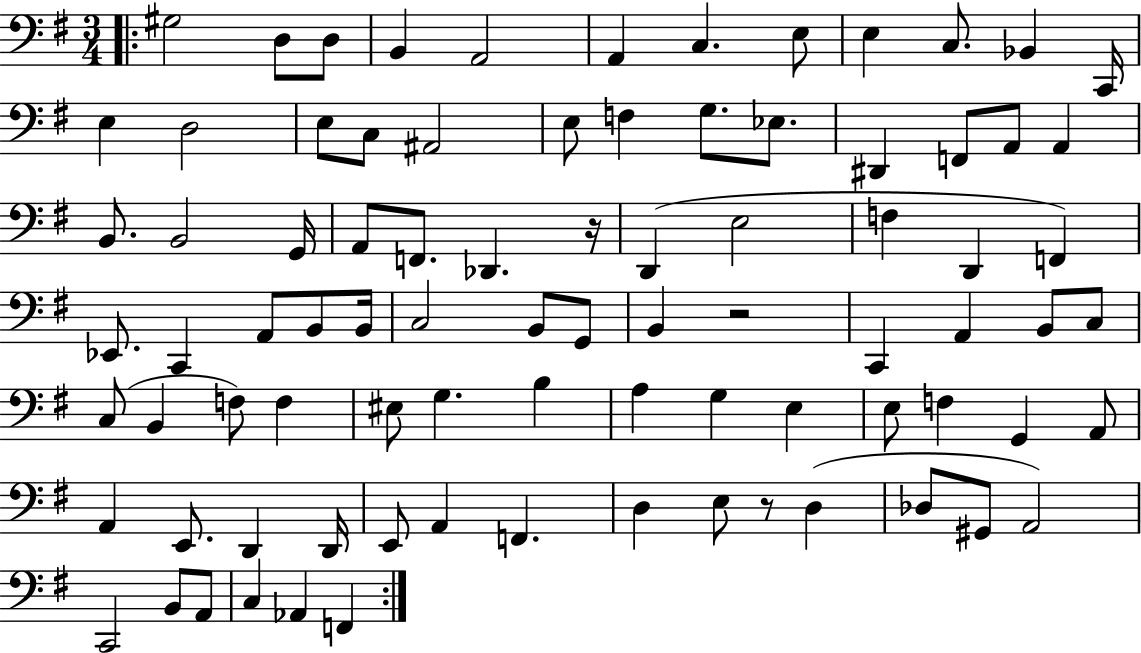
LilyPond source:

{
  \clef bass
  \numericTimeSignature
  \time 3/4
  \key g \major
  \repeat volta 2 { \bar ".|:" gis2 d8 d8 | b,4 a,2 | a,4 c4. e8 | e4 c8. bes,4 c,16 | \break e4 d2 | e8 c8 ais,2 | e8 f4 g8. ees8. | dis,4 f,8 a,8 a,4 | \break b,8. b,2 g,16 | a,8 f,8. des,4. r16 | d,4( e2 | f4 d,4 f,4) | \break ees,8. c,4 a,8 b,8 b,16 | c2 b,8 g,8 | b,4 r2 | c,4 a,4 b,8 c8 | \break c8( b,4 f8) f4 | eis8 g4. b4 | a4 g4 e4 | e8 f4 g,4 a,8 | \break a,4 e,8. d,4 d,16 | e,8 a,4 f,4. | d4 e8 r8 d4( | des8 gis,8 a,2) | \break c,2 b,8 a,8 | c4 aes,4 f,4 | }
}